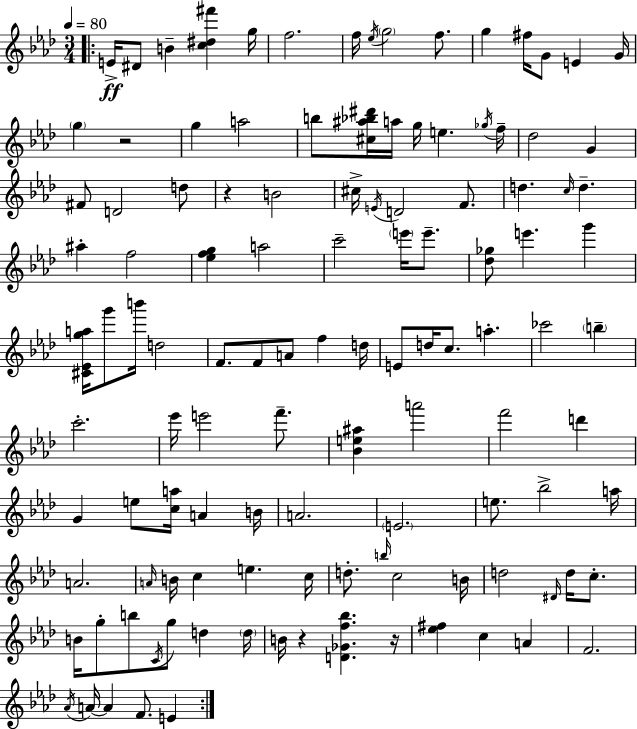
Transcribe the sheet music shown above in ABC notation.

X:1
T:
M:3/4
L:1/8
Q:1/4=80
K:Fm
|: !ff!!accent!=E/2 ^D !tenuto!=B2 [c^d^f']2 g/2 | f6 | f/2 {/e/2} g4 f3/2 | g2 ^f/2 G =E2 G/2 |
g2 z4 | g2 =a4 | =b [^c^a_b^d']/2 =a/2 g/2 =e3 {/_g/2} !tenuto!f/2 | d4 G2 |
^F =D4 =d | z2 =B4 | !accent!^c/2 {/=E/2} =D4 F3/2 | =d3 {c/2} !tenuto!=d3 |
.^a2 f4 | [efg]2 =a4 | !tenuto!c'4 =e'/2 !tenuto!=e'3/2 | [d_g] =e'3 =g'2 |
[^CEg=a]/2 g' =b'/2 =d4 | F3/2 F =A f2 =d/2 | =E =d/2 c3/2 .=a3 | _c'4 !tenuto!=b2 |
.c'6 | e'/2 =e'4 !tenuto!f'3/2 | [B=e^a]2 =a'4 | f'4 =d'2 |
G2 =e [c=a]/2 =A2 =B/2 | =A6 | =E6 | =e3/2 !accent!b4 =a/2 |
=A6 | {=A/2} =B/2 c2 =e3 c/2 | .=d3/2 {=b/2} c4 =B/2 | =d4 {^D/2} =d/2 .c3/2 |
=B/2 .g =b {/C/2} g =d2 =d/2 | =B/2 z2 [=D_Gf_b]3 z/2 | [e^f]2 c2 =A2 | F6 |
{/A/2} =A/2- =A2 F3/2 =E2 :|